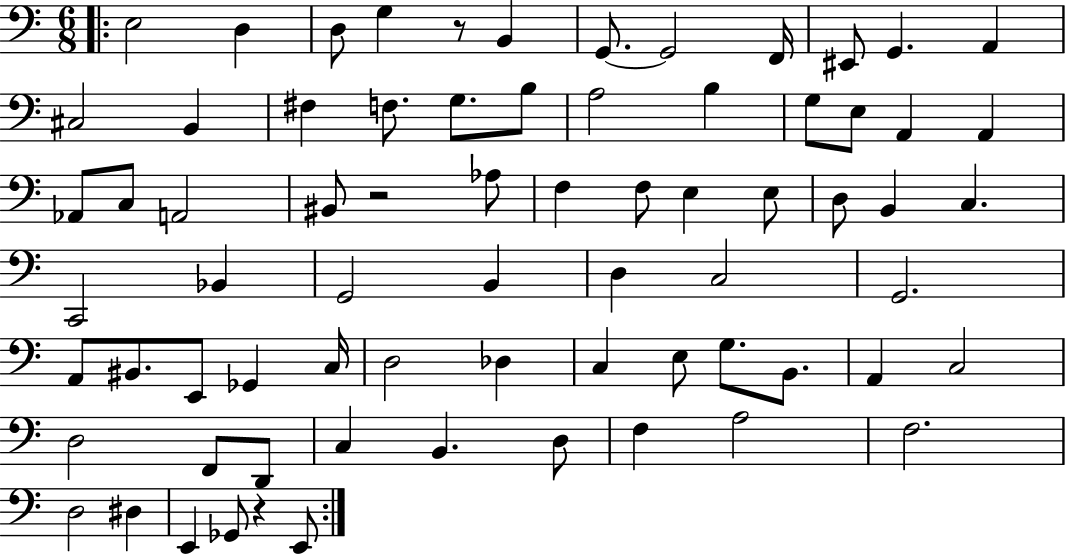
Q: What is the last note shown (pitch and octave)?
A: E2